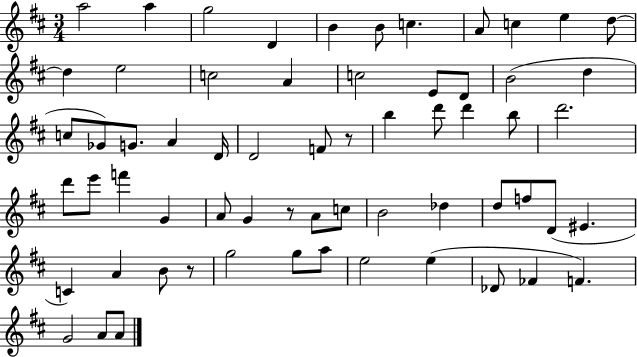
A5/h A5/q G5/h D4/q B4/q B4/e C5/q. A4/e C5/q E5/q D5/e D5/q E5/h C5/h A4/q C5/h E4/e D4/e B4/h D5/q C5/e Gb4/e G4/e. A4/q D4/s D4/h F4/e R/e B5/q D6/e D6/q B5/e D6/h. D6/e E6/e F6/q G4/q A4/e G4/q R/e A4/e C5/e B4/h Db5/q D5/e F5/e D4/e E#4/q. C4/q A4/q B4/e R/e G5/h G5/e A5/e E5/h E5/q Db4/e Fb4/q F4/q. G4/h A4/e A4/e